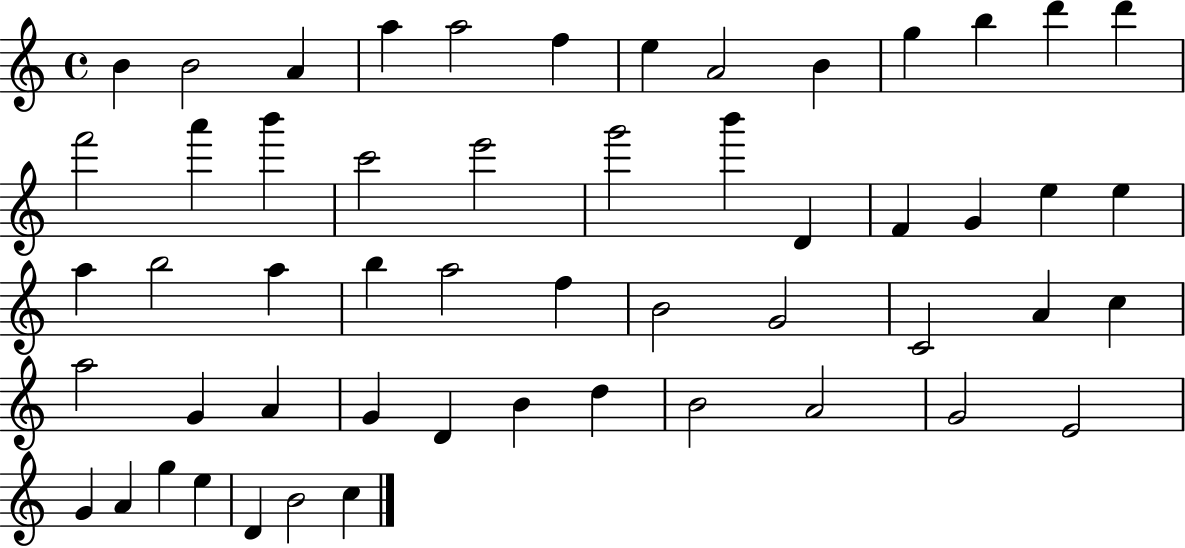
{
  \clef treble
  \time 4/4
  \defaultTimeSignature
  \key c \major
  b'4 b'2 a'4 | a''4 a''2 f''4 | e''4 a'2 b'4 | g''4 b''4 d'''4 d'''4 | \break f'''2 a'''4 b'''4 | c'''2 e'''2 | g'''2 b'''4 d'4 | f'4 g'4 e''4 e''4 | \break a''4 b''2 a''4 | b''4 a''2 f''4 | b'2 g'2 | c'2 a'4 c''4 | \break a''2 g'4 a'4 | g'4 d'4 b'4 d''4 | b'2 a'2 | g'2 e'2 | \break g'4 a'4 g''4 e''4 | d'4 b'2 c''4 | \bar "|."
}